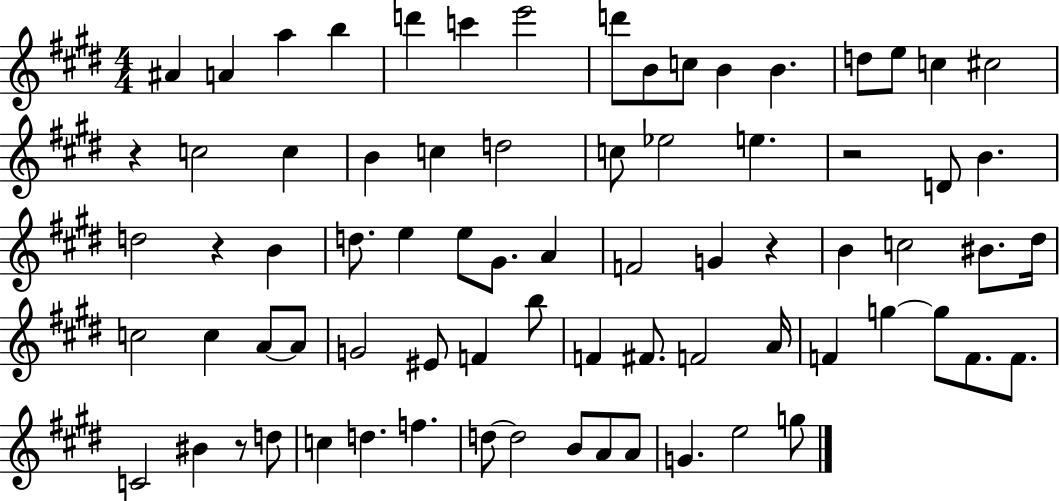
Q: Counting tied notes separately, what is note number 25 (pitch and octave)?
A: D4